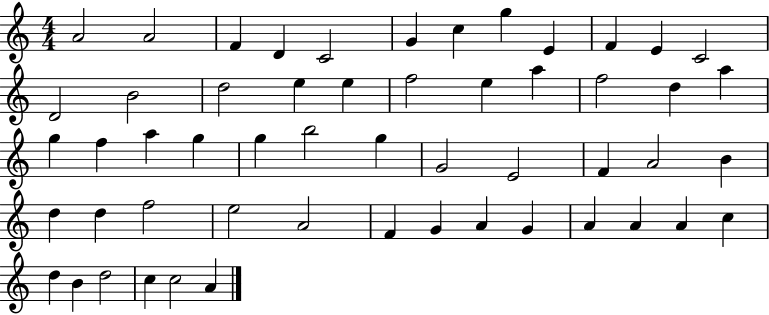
X:1
T:
M:4/4
L:1/8
K:C
A4 A4 | F2 D2 C4 | G2 c2 g2 E2 | F2 E2 C4 |
D4 B4 | d4 e2 e2 | f4 e2 a2 | f4 d2 a2 |
g2 f2 a2 g2 | g2 b4 g2 | G4 E4 | F2 A4 B2 |
d2 d2 f4 | e4 A4 | F2 G2 A2 G2 | A2 A2 A2 c2 |
d2 B2 d4 | c2 c4 A2 |]